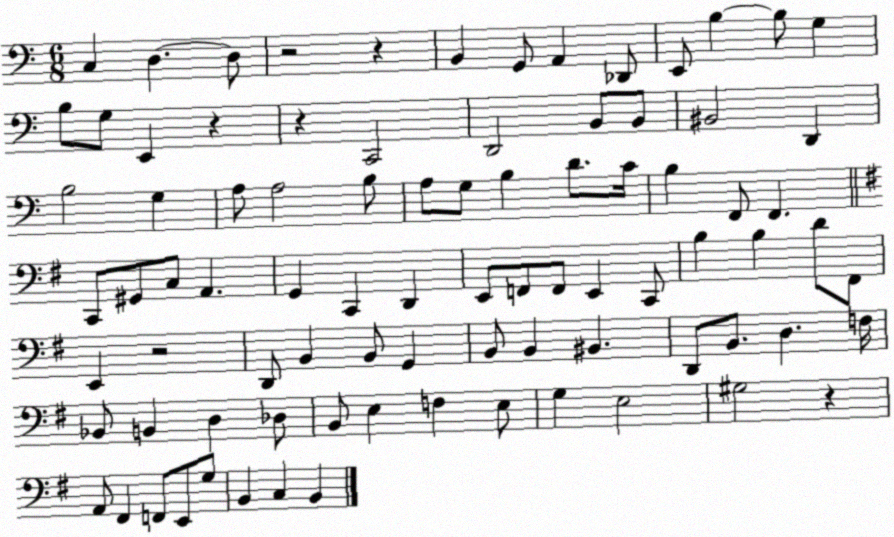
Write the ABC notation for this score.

X:1
T:
M:6/8
L:1/8
K:C clef=bass
C,2 D,3- D, | z4 z2 | B,,2 G,, A,,2 _D,, | E,, B,2- B, G,2 |
B, G, E,,2 z2 | z2 C,,4 | D,,4 B,, B,, | ^B,,4 D,,2 |
B,4 G,2 | A, A,4 B, | A, G, B,2 D3/2 C/2 | B,2 F,, F,,3 ||
K:G clef=bass
C,, ^G,, C, A,,3 | G,,2 C,,2 D,,2 | E,, =F,, =F,, E,,2 C,, | B,2 B,2 D F,, |
E,,2 z4 | D,, B,,2 B,, G,,2 | B,, B,,2 ^B,,3 | D,, B,,3/2 D,3 =F,/2 |
_B,, =B,,2 D,2 _D, | B,, E,2 =F,2 E, | G,2 E,4 | ^G,4 z2 |
A,, F,,2 =F,, E,, G, | B,,2 C,2 B,,2 |]